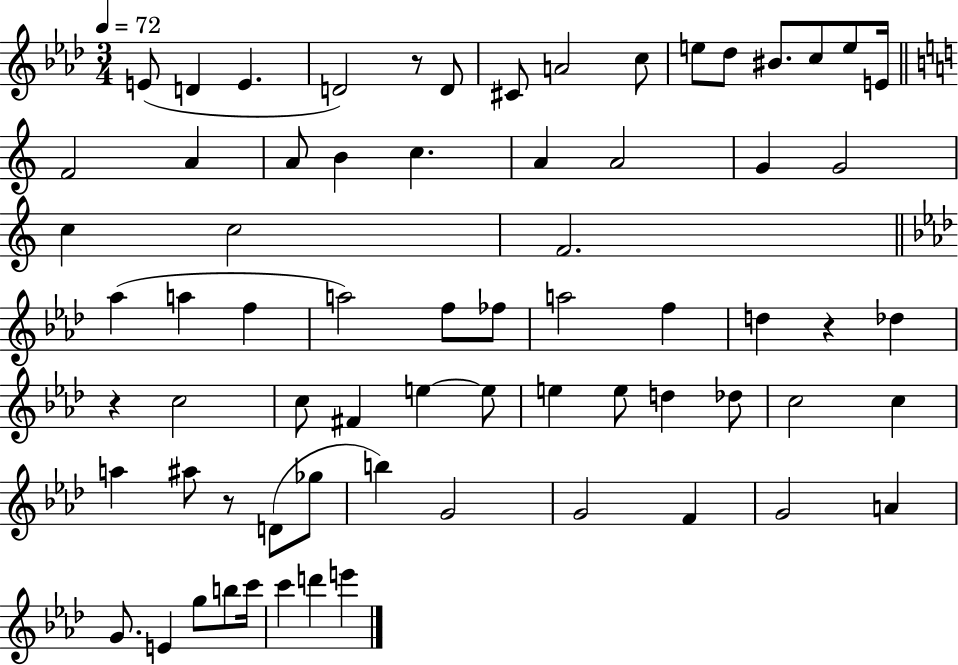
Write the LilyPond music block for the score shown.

{
  \clef treble
  \numericTimeSignature
  \time 3/4
  \key aes \major
  \tempo 4 = 72
  e'8( d'4 e'4. | d'2) r8 d'8 | cis'8 a'2 c''8 | e''8 des''8 bis'8. c''8 e''8 e'16 | \break \bar "||" \break \key c \major f'2 a'4 | a'8 b'4 c''4. | a'4 a'2 | g'4 g'2 | \break c''4 c''2 | f'2. | \bar "||" \break \key f \minor aes''4( a''4 f''4 | a''2) f''8 fes''8 | a''2 f''4 | d''4 r4 des''4 | \break r4 c''2 | c''8 fis'4 e''4~ e''8 | e''4 e''8 d''4 des''8 | c''2 c''4 | \break a''4 ais''8 r8 d'8( ges''8 | b''4) g'2 | g'2 f'4 | g'2 a'4 | \break g'8. e'4 g''8 b''8 c'''16 | c'''4 d'''4 e'''4 | \bar "|."
}